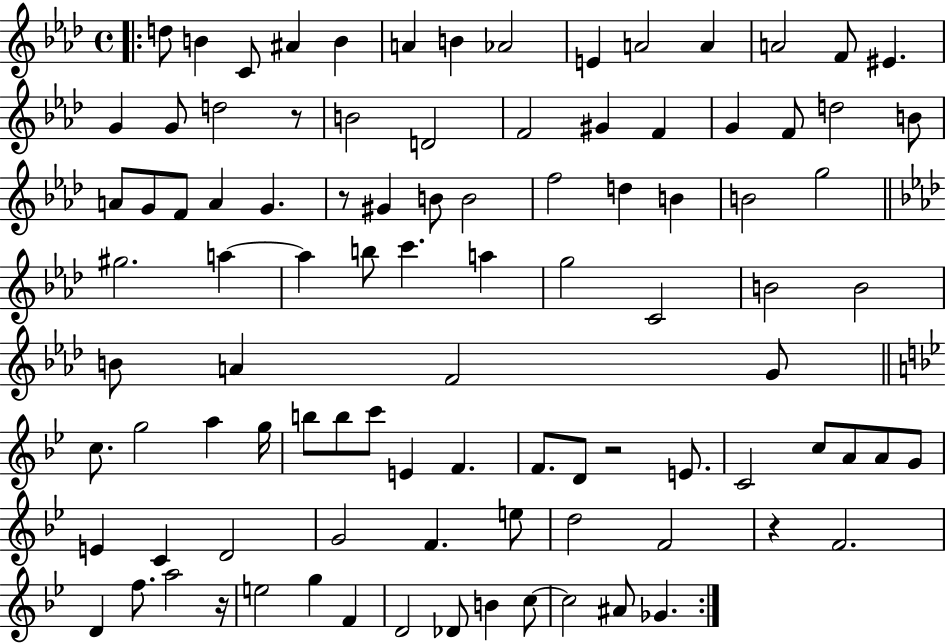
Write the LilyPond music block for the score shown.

{
  \clef treble
  \time 4/4
  \defaultTimeSignature
  \key aes \major
  \repeat volta 2 { \bar ".|:" d''8 b'4 c'8 ais'4 b'4 | a'4 b'4 aes'2 | e'4 a'2 a'4 | a'2 f'8 eis'4. | \break g'4 g'8 d''2 r8 | b'2 d'2 | f'2 gis'4 f'4 | g'4 f'8 d''2 b'8 | \break a'8 g'8 f'8 a'4 g'4. | r8 gis'4 b'8 b'2 | f''2 d''4 b'4 | b'2 g''2 | \break \bar "||" \break \key aes \major gis''2. a''4~ | a''4 b''8 c'''4. a''4 | g''2 c'2 | b'2 b'2 | \break b'8 a'4 f'2 g'8 | \bar "||" \break \key bes \major c''8. g''2 a''4 g''16 | b''8 b''8 c'''8 e'4 f'4. | f'8. d'8 r2 e'8. | c'2 c''8 a'8 a'8 g'8 | \break e'4 c'4 d'2 | g'2 f'4. e''8 | d''2 f'2 | r4 f'2. | \break d'4 f''8. a''2 r16 | e''2 g''4 f'4 | d'2 des'8 b'4 c''8~ | c''2 ais'8 ges'4. | \break }
}